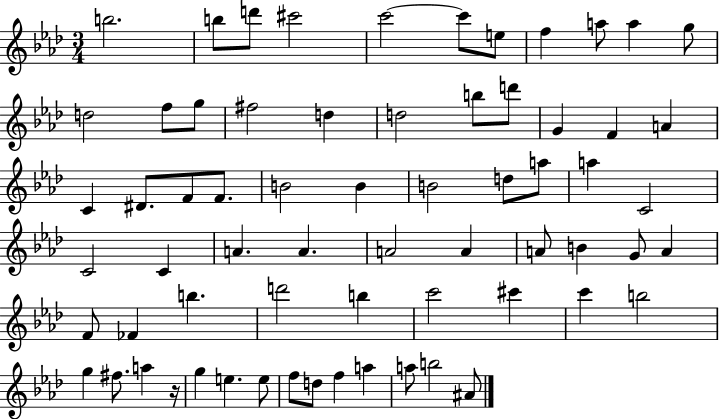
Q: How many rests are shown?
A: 1